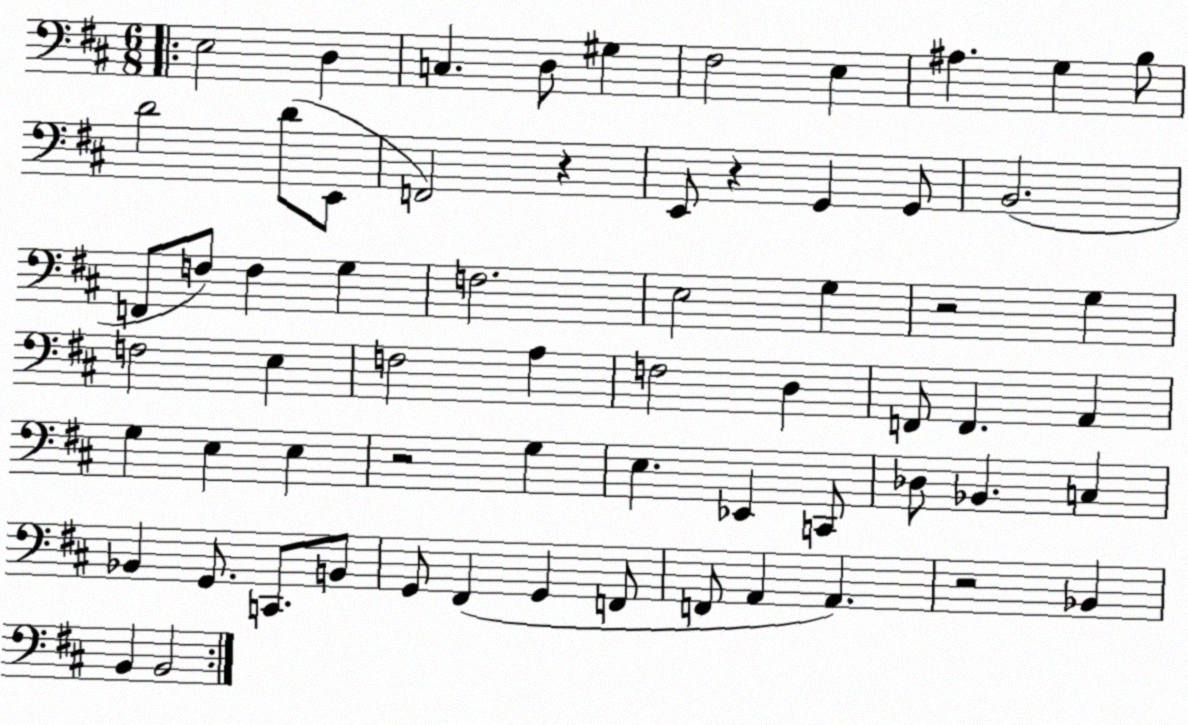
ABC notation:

X:1
T:
M:6/8
L:1/8
K:D clef=bass
|: E,4 D,2 | =C,3 D, ^G,2 | F,4 E,2 | ^A,3 G,2 B, |
D4 (D E,, | =F,,4) z2 | E,, z2 G,,2 G,, | (B,,6 |
=F,, =F,) =F,2 G,2 | =F,6 | E,4 G,2 | z4 G,2 |
=F,4 E,2 | =F,4 A,2 | =F,4 D,2 | =F,, =F,,3 A,,2 |
G,2 E,2 E,2 | z4 G,2 | E,3 _E,,2 =C,, | _D, _B,,3 =C,2 |
_B,,2 G,,3/2 =C,,3/2 =B,, | G,, (F,,2 G,,2 =F,, | =F,, A,,2 A,,3) | z4 _B,,2 |
B,,2 B,,4 :|